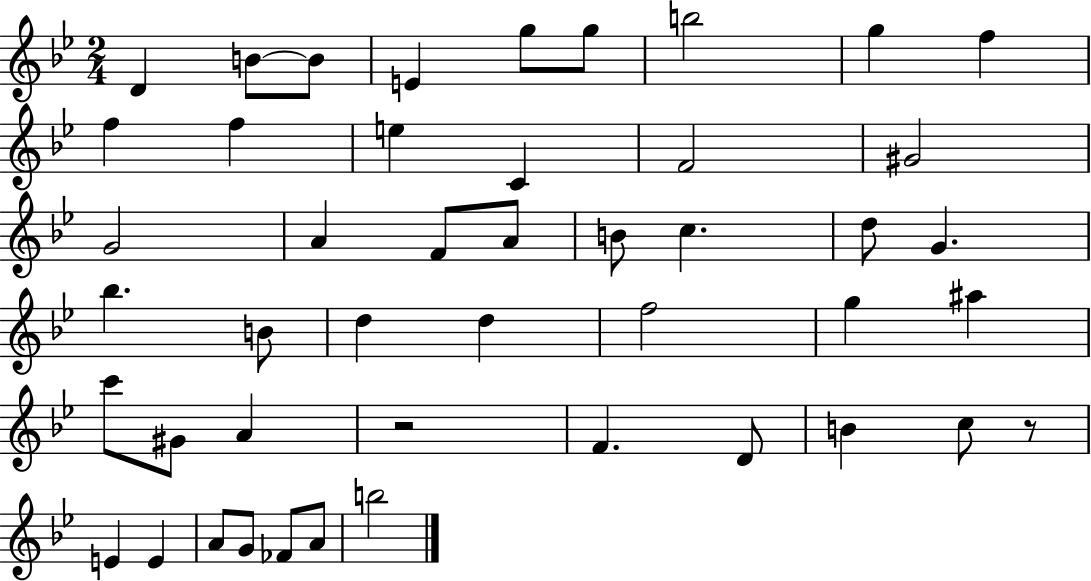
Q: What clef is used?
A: treble